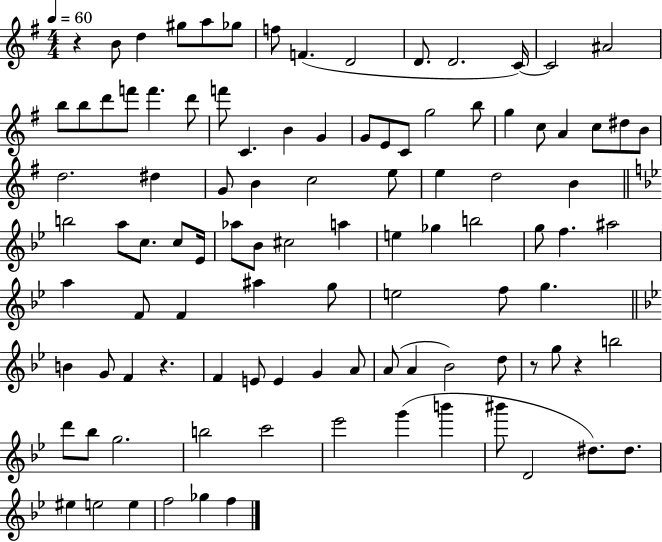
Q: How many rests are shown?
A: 4